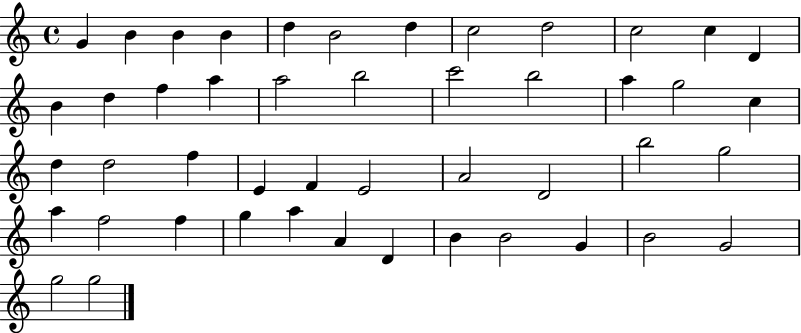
{
  \clef treble
  \time 4/4
  \defaultTimeSignature
  \key c \major
  g'4 b'4 b'4 b'4 | d''4 b'2 d''4 | c''2 d''2 | c''2 c''4 d'4 | \break b'4 d''4 f''4 a''4 | a''2 b''2 | c'''2 b''2 | a''4 g''2 c''4 | \break d''4 d''2 f''4 | e'4 f'4 e'2 | a'2 d'2 | b''2 g''2 | \break a''4 f''2 f''4 | g''4 a''4 a'4 d'4 | b'4 b'2 g'4 | b'2 g'2 | \break g''2 g''2 | \bar "|."
}